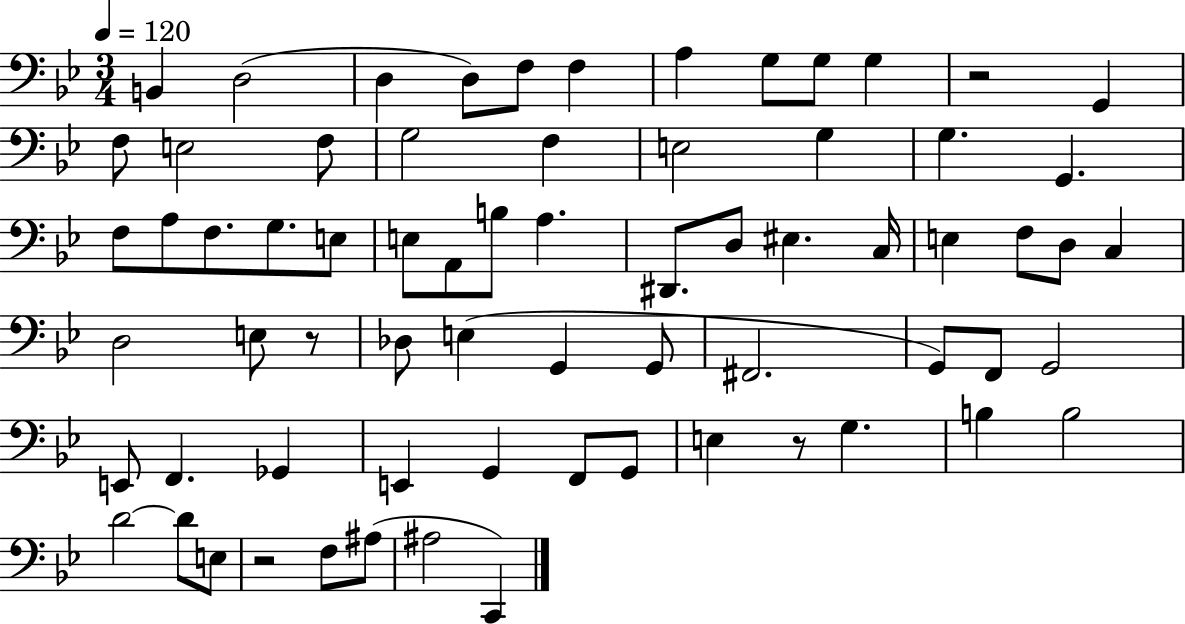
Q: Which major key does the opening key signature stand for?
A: Bb major